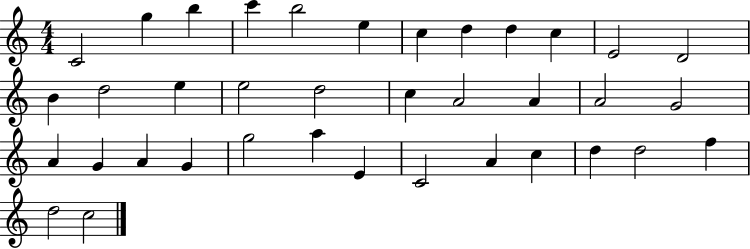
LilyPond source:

{
  \clef treble
  \numericTimeSignature
  \time 4/4
  \key c \major
  c'2 g''4 b''4 | c'''4 b''2 e''4 | c''4 d''4 d''4 c''4 | e'2 d'2 | \break b'4 d''2 e''4 | e''2 d''2 | c''4 a'2 a'4 | a'2 g'2 | \break a'4 g'4 a'4 g'4 | g''2 a''4 e'4 | c'2 a'4 c''4 | d''4 d''2 f''4 | \break d''2 c''2 | \bar "|."
}